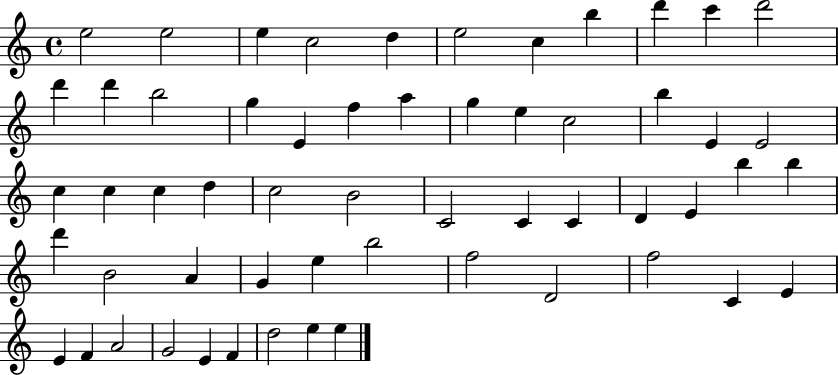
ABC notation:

X:1
T:
M:C
L:1/8
K:C
e4 e4 | e2 c4 d2 | e4 c2 b2 | d'2 c'2 d'4 |
d'2 d'2 b4 | g2 E2 f2 a2 | g2 e2 c4 | b2 E2 E4 |
c2 c2 c2 d2 | c4 B4 | C4 C2 C2 | D2 E2 b2 b2 |
d'2 B4 A2 | G2 e2 b4 | f4 D4 | f4 C2 E2 |
E2 F2 A4 | G4 E2 F2 | d4 e2 e2 |]